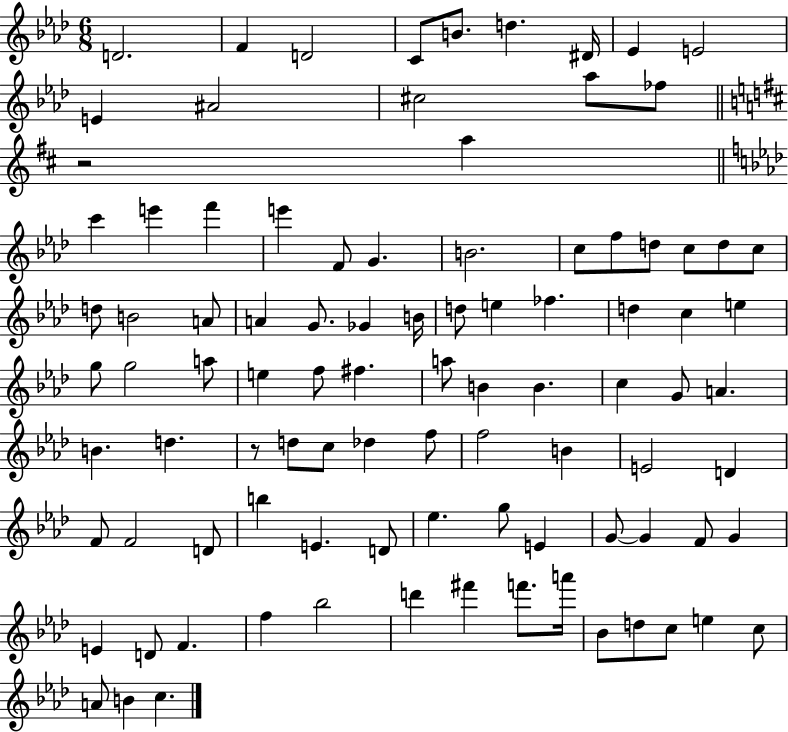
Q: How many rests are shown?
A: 2